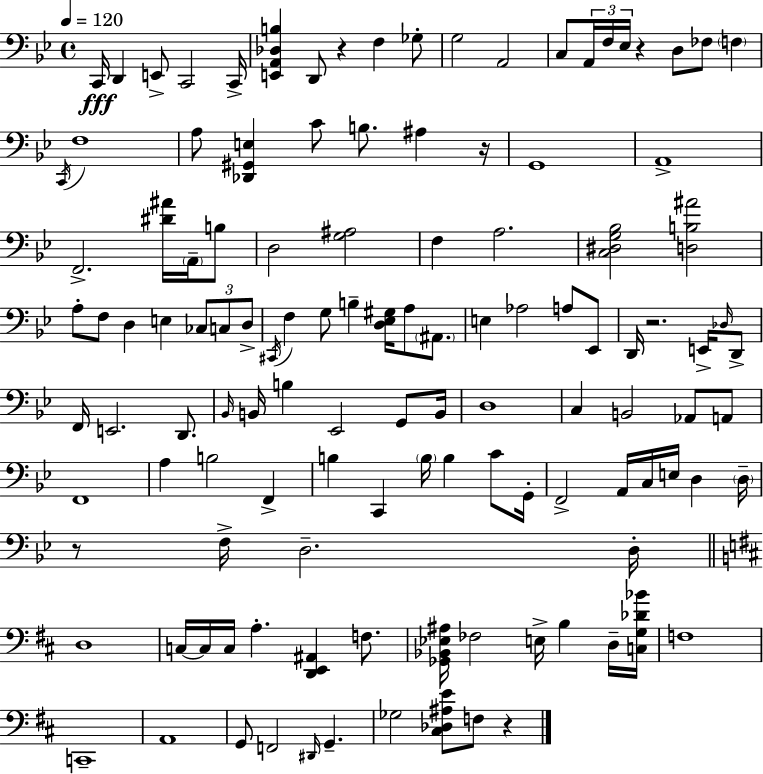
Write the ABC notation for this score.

X:1
T:
M:C
L:1/8
Q:1/4=120
K:Gm clef=bass
!fff!C,,/2 D,,2 !accent!=E,, C,,4 !accent!C,,/2 | [=E,,A,,_D,=B,]2 =D,, z2 F,2 ._G, | G,4 A,,4 | C, (3A,,/2 F,/2 E,/2 z2 D, _F, =F,2 |
{/C,,/2} F,8 | A, [_D,,^G,,=E,]2 C =B,3/2 ^A,2 z/2 | G,,8 | !accent!A,,8 |
!accent!F,,6 [^D^A]/2 !tenuto!=A,,/2 =B, | D,4 [G,^A,]4 | F,2 A,6 | [C,^D,G,B,]4 [=D,=B,^A]4 |
.A, F, D,2 =E,2 (3_C, =C, !accent!D, | {/^C,,/2} F,2 G, !tenuto!=B,2 [D,E,^G,]/2 A, ^A,,3/2 | =E,2 _A,4 =A, _E,, | D,,/2 z6 !accent!=E,,/2 {_D,/2} !accent!=D,, |
F,,/2 =E,,6 D,,3/2 | {B,,/2} =B,,/2 =B,2 E,,4 G,, =B,,/2 | D,8 | C,2 =B,,4 _A,, =A,, |
F,,8 | A,2 =B,4 !accent!F,,2 | =B,2 C,,2 =B,/2 =B,2 C .G,,/2 | !accent!F,,4 A,,/2 C,/2 =E,/2 D,2 !tenuto!D,/2 |
z !accent!F,/2 !tenuto!D,6 .D,/2 ||
K:D clef=bass
D,8 | =C,/2- =C,/2 =C,/2 .A,3 [D,,E,,^A,,]2 =F,3/2 | [_G,,_B,,_E,^A,]/2 _F,4 !accent!=E,/2 =B,2 !tenuto!D,/2 [=C,=G,_D_B]/2 | =F,8 |
!tenuto!=C,,8 | A,,8 | G,, =F,,4 {^D,,/2} !tenuto!G,,3 | _G,4 [C,_D,^A,E] =F, z2 |]